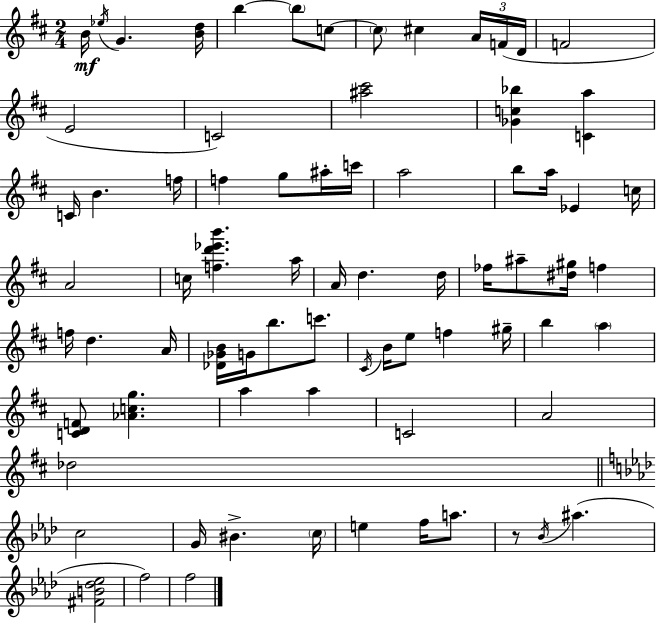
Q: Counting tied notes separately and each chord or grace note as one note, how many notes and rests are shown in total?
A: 75